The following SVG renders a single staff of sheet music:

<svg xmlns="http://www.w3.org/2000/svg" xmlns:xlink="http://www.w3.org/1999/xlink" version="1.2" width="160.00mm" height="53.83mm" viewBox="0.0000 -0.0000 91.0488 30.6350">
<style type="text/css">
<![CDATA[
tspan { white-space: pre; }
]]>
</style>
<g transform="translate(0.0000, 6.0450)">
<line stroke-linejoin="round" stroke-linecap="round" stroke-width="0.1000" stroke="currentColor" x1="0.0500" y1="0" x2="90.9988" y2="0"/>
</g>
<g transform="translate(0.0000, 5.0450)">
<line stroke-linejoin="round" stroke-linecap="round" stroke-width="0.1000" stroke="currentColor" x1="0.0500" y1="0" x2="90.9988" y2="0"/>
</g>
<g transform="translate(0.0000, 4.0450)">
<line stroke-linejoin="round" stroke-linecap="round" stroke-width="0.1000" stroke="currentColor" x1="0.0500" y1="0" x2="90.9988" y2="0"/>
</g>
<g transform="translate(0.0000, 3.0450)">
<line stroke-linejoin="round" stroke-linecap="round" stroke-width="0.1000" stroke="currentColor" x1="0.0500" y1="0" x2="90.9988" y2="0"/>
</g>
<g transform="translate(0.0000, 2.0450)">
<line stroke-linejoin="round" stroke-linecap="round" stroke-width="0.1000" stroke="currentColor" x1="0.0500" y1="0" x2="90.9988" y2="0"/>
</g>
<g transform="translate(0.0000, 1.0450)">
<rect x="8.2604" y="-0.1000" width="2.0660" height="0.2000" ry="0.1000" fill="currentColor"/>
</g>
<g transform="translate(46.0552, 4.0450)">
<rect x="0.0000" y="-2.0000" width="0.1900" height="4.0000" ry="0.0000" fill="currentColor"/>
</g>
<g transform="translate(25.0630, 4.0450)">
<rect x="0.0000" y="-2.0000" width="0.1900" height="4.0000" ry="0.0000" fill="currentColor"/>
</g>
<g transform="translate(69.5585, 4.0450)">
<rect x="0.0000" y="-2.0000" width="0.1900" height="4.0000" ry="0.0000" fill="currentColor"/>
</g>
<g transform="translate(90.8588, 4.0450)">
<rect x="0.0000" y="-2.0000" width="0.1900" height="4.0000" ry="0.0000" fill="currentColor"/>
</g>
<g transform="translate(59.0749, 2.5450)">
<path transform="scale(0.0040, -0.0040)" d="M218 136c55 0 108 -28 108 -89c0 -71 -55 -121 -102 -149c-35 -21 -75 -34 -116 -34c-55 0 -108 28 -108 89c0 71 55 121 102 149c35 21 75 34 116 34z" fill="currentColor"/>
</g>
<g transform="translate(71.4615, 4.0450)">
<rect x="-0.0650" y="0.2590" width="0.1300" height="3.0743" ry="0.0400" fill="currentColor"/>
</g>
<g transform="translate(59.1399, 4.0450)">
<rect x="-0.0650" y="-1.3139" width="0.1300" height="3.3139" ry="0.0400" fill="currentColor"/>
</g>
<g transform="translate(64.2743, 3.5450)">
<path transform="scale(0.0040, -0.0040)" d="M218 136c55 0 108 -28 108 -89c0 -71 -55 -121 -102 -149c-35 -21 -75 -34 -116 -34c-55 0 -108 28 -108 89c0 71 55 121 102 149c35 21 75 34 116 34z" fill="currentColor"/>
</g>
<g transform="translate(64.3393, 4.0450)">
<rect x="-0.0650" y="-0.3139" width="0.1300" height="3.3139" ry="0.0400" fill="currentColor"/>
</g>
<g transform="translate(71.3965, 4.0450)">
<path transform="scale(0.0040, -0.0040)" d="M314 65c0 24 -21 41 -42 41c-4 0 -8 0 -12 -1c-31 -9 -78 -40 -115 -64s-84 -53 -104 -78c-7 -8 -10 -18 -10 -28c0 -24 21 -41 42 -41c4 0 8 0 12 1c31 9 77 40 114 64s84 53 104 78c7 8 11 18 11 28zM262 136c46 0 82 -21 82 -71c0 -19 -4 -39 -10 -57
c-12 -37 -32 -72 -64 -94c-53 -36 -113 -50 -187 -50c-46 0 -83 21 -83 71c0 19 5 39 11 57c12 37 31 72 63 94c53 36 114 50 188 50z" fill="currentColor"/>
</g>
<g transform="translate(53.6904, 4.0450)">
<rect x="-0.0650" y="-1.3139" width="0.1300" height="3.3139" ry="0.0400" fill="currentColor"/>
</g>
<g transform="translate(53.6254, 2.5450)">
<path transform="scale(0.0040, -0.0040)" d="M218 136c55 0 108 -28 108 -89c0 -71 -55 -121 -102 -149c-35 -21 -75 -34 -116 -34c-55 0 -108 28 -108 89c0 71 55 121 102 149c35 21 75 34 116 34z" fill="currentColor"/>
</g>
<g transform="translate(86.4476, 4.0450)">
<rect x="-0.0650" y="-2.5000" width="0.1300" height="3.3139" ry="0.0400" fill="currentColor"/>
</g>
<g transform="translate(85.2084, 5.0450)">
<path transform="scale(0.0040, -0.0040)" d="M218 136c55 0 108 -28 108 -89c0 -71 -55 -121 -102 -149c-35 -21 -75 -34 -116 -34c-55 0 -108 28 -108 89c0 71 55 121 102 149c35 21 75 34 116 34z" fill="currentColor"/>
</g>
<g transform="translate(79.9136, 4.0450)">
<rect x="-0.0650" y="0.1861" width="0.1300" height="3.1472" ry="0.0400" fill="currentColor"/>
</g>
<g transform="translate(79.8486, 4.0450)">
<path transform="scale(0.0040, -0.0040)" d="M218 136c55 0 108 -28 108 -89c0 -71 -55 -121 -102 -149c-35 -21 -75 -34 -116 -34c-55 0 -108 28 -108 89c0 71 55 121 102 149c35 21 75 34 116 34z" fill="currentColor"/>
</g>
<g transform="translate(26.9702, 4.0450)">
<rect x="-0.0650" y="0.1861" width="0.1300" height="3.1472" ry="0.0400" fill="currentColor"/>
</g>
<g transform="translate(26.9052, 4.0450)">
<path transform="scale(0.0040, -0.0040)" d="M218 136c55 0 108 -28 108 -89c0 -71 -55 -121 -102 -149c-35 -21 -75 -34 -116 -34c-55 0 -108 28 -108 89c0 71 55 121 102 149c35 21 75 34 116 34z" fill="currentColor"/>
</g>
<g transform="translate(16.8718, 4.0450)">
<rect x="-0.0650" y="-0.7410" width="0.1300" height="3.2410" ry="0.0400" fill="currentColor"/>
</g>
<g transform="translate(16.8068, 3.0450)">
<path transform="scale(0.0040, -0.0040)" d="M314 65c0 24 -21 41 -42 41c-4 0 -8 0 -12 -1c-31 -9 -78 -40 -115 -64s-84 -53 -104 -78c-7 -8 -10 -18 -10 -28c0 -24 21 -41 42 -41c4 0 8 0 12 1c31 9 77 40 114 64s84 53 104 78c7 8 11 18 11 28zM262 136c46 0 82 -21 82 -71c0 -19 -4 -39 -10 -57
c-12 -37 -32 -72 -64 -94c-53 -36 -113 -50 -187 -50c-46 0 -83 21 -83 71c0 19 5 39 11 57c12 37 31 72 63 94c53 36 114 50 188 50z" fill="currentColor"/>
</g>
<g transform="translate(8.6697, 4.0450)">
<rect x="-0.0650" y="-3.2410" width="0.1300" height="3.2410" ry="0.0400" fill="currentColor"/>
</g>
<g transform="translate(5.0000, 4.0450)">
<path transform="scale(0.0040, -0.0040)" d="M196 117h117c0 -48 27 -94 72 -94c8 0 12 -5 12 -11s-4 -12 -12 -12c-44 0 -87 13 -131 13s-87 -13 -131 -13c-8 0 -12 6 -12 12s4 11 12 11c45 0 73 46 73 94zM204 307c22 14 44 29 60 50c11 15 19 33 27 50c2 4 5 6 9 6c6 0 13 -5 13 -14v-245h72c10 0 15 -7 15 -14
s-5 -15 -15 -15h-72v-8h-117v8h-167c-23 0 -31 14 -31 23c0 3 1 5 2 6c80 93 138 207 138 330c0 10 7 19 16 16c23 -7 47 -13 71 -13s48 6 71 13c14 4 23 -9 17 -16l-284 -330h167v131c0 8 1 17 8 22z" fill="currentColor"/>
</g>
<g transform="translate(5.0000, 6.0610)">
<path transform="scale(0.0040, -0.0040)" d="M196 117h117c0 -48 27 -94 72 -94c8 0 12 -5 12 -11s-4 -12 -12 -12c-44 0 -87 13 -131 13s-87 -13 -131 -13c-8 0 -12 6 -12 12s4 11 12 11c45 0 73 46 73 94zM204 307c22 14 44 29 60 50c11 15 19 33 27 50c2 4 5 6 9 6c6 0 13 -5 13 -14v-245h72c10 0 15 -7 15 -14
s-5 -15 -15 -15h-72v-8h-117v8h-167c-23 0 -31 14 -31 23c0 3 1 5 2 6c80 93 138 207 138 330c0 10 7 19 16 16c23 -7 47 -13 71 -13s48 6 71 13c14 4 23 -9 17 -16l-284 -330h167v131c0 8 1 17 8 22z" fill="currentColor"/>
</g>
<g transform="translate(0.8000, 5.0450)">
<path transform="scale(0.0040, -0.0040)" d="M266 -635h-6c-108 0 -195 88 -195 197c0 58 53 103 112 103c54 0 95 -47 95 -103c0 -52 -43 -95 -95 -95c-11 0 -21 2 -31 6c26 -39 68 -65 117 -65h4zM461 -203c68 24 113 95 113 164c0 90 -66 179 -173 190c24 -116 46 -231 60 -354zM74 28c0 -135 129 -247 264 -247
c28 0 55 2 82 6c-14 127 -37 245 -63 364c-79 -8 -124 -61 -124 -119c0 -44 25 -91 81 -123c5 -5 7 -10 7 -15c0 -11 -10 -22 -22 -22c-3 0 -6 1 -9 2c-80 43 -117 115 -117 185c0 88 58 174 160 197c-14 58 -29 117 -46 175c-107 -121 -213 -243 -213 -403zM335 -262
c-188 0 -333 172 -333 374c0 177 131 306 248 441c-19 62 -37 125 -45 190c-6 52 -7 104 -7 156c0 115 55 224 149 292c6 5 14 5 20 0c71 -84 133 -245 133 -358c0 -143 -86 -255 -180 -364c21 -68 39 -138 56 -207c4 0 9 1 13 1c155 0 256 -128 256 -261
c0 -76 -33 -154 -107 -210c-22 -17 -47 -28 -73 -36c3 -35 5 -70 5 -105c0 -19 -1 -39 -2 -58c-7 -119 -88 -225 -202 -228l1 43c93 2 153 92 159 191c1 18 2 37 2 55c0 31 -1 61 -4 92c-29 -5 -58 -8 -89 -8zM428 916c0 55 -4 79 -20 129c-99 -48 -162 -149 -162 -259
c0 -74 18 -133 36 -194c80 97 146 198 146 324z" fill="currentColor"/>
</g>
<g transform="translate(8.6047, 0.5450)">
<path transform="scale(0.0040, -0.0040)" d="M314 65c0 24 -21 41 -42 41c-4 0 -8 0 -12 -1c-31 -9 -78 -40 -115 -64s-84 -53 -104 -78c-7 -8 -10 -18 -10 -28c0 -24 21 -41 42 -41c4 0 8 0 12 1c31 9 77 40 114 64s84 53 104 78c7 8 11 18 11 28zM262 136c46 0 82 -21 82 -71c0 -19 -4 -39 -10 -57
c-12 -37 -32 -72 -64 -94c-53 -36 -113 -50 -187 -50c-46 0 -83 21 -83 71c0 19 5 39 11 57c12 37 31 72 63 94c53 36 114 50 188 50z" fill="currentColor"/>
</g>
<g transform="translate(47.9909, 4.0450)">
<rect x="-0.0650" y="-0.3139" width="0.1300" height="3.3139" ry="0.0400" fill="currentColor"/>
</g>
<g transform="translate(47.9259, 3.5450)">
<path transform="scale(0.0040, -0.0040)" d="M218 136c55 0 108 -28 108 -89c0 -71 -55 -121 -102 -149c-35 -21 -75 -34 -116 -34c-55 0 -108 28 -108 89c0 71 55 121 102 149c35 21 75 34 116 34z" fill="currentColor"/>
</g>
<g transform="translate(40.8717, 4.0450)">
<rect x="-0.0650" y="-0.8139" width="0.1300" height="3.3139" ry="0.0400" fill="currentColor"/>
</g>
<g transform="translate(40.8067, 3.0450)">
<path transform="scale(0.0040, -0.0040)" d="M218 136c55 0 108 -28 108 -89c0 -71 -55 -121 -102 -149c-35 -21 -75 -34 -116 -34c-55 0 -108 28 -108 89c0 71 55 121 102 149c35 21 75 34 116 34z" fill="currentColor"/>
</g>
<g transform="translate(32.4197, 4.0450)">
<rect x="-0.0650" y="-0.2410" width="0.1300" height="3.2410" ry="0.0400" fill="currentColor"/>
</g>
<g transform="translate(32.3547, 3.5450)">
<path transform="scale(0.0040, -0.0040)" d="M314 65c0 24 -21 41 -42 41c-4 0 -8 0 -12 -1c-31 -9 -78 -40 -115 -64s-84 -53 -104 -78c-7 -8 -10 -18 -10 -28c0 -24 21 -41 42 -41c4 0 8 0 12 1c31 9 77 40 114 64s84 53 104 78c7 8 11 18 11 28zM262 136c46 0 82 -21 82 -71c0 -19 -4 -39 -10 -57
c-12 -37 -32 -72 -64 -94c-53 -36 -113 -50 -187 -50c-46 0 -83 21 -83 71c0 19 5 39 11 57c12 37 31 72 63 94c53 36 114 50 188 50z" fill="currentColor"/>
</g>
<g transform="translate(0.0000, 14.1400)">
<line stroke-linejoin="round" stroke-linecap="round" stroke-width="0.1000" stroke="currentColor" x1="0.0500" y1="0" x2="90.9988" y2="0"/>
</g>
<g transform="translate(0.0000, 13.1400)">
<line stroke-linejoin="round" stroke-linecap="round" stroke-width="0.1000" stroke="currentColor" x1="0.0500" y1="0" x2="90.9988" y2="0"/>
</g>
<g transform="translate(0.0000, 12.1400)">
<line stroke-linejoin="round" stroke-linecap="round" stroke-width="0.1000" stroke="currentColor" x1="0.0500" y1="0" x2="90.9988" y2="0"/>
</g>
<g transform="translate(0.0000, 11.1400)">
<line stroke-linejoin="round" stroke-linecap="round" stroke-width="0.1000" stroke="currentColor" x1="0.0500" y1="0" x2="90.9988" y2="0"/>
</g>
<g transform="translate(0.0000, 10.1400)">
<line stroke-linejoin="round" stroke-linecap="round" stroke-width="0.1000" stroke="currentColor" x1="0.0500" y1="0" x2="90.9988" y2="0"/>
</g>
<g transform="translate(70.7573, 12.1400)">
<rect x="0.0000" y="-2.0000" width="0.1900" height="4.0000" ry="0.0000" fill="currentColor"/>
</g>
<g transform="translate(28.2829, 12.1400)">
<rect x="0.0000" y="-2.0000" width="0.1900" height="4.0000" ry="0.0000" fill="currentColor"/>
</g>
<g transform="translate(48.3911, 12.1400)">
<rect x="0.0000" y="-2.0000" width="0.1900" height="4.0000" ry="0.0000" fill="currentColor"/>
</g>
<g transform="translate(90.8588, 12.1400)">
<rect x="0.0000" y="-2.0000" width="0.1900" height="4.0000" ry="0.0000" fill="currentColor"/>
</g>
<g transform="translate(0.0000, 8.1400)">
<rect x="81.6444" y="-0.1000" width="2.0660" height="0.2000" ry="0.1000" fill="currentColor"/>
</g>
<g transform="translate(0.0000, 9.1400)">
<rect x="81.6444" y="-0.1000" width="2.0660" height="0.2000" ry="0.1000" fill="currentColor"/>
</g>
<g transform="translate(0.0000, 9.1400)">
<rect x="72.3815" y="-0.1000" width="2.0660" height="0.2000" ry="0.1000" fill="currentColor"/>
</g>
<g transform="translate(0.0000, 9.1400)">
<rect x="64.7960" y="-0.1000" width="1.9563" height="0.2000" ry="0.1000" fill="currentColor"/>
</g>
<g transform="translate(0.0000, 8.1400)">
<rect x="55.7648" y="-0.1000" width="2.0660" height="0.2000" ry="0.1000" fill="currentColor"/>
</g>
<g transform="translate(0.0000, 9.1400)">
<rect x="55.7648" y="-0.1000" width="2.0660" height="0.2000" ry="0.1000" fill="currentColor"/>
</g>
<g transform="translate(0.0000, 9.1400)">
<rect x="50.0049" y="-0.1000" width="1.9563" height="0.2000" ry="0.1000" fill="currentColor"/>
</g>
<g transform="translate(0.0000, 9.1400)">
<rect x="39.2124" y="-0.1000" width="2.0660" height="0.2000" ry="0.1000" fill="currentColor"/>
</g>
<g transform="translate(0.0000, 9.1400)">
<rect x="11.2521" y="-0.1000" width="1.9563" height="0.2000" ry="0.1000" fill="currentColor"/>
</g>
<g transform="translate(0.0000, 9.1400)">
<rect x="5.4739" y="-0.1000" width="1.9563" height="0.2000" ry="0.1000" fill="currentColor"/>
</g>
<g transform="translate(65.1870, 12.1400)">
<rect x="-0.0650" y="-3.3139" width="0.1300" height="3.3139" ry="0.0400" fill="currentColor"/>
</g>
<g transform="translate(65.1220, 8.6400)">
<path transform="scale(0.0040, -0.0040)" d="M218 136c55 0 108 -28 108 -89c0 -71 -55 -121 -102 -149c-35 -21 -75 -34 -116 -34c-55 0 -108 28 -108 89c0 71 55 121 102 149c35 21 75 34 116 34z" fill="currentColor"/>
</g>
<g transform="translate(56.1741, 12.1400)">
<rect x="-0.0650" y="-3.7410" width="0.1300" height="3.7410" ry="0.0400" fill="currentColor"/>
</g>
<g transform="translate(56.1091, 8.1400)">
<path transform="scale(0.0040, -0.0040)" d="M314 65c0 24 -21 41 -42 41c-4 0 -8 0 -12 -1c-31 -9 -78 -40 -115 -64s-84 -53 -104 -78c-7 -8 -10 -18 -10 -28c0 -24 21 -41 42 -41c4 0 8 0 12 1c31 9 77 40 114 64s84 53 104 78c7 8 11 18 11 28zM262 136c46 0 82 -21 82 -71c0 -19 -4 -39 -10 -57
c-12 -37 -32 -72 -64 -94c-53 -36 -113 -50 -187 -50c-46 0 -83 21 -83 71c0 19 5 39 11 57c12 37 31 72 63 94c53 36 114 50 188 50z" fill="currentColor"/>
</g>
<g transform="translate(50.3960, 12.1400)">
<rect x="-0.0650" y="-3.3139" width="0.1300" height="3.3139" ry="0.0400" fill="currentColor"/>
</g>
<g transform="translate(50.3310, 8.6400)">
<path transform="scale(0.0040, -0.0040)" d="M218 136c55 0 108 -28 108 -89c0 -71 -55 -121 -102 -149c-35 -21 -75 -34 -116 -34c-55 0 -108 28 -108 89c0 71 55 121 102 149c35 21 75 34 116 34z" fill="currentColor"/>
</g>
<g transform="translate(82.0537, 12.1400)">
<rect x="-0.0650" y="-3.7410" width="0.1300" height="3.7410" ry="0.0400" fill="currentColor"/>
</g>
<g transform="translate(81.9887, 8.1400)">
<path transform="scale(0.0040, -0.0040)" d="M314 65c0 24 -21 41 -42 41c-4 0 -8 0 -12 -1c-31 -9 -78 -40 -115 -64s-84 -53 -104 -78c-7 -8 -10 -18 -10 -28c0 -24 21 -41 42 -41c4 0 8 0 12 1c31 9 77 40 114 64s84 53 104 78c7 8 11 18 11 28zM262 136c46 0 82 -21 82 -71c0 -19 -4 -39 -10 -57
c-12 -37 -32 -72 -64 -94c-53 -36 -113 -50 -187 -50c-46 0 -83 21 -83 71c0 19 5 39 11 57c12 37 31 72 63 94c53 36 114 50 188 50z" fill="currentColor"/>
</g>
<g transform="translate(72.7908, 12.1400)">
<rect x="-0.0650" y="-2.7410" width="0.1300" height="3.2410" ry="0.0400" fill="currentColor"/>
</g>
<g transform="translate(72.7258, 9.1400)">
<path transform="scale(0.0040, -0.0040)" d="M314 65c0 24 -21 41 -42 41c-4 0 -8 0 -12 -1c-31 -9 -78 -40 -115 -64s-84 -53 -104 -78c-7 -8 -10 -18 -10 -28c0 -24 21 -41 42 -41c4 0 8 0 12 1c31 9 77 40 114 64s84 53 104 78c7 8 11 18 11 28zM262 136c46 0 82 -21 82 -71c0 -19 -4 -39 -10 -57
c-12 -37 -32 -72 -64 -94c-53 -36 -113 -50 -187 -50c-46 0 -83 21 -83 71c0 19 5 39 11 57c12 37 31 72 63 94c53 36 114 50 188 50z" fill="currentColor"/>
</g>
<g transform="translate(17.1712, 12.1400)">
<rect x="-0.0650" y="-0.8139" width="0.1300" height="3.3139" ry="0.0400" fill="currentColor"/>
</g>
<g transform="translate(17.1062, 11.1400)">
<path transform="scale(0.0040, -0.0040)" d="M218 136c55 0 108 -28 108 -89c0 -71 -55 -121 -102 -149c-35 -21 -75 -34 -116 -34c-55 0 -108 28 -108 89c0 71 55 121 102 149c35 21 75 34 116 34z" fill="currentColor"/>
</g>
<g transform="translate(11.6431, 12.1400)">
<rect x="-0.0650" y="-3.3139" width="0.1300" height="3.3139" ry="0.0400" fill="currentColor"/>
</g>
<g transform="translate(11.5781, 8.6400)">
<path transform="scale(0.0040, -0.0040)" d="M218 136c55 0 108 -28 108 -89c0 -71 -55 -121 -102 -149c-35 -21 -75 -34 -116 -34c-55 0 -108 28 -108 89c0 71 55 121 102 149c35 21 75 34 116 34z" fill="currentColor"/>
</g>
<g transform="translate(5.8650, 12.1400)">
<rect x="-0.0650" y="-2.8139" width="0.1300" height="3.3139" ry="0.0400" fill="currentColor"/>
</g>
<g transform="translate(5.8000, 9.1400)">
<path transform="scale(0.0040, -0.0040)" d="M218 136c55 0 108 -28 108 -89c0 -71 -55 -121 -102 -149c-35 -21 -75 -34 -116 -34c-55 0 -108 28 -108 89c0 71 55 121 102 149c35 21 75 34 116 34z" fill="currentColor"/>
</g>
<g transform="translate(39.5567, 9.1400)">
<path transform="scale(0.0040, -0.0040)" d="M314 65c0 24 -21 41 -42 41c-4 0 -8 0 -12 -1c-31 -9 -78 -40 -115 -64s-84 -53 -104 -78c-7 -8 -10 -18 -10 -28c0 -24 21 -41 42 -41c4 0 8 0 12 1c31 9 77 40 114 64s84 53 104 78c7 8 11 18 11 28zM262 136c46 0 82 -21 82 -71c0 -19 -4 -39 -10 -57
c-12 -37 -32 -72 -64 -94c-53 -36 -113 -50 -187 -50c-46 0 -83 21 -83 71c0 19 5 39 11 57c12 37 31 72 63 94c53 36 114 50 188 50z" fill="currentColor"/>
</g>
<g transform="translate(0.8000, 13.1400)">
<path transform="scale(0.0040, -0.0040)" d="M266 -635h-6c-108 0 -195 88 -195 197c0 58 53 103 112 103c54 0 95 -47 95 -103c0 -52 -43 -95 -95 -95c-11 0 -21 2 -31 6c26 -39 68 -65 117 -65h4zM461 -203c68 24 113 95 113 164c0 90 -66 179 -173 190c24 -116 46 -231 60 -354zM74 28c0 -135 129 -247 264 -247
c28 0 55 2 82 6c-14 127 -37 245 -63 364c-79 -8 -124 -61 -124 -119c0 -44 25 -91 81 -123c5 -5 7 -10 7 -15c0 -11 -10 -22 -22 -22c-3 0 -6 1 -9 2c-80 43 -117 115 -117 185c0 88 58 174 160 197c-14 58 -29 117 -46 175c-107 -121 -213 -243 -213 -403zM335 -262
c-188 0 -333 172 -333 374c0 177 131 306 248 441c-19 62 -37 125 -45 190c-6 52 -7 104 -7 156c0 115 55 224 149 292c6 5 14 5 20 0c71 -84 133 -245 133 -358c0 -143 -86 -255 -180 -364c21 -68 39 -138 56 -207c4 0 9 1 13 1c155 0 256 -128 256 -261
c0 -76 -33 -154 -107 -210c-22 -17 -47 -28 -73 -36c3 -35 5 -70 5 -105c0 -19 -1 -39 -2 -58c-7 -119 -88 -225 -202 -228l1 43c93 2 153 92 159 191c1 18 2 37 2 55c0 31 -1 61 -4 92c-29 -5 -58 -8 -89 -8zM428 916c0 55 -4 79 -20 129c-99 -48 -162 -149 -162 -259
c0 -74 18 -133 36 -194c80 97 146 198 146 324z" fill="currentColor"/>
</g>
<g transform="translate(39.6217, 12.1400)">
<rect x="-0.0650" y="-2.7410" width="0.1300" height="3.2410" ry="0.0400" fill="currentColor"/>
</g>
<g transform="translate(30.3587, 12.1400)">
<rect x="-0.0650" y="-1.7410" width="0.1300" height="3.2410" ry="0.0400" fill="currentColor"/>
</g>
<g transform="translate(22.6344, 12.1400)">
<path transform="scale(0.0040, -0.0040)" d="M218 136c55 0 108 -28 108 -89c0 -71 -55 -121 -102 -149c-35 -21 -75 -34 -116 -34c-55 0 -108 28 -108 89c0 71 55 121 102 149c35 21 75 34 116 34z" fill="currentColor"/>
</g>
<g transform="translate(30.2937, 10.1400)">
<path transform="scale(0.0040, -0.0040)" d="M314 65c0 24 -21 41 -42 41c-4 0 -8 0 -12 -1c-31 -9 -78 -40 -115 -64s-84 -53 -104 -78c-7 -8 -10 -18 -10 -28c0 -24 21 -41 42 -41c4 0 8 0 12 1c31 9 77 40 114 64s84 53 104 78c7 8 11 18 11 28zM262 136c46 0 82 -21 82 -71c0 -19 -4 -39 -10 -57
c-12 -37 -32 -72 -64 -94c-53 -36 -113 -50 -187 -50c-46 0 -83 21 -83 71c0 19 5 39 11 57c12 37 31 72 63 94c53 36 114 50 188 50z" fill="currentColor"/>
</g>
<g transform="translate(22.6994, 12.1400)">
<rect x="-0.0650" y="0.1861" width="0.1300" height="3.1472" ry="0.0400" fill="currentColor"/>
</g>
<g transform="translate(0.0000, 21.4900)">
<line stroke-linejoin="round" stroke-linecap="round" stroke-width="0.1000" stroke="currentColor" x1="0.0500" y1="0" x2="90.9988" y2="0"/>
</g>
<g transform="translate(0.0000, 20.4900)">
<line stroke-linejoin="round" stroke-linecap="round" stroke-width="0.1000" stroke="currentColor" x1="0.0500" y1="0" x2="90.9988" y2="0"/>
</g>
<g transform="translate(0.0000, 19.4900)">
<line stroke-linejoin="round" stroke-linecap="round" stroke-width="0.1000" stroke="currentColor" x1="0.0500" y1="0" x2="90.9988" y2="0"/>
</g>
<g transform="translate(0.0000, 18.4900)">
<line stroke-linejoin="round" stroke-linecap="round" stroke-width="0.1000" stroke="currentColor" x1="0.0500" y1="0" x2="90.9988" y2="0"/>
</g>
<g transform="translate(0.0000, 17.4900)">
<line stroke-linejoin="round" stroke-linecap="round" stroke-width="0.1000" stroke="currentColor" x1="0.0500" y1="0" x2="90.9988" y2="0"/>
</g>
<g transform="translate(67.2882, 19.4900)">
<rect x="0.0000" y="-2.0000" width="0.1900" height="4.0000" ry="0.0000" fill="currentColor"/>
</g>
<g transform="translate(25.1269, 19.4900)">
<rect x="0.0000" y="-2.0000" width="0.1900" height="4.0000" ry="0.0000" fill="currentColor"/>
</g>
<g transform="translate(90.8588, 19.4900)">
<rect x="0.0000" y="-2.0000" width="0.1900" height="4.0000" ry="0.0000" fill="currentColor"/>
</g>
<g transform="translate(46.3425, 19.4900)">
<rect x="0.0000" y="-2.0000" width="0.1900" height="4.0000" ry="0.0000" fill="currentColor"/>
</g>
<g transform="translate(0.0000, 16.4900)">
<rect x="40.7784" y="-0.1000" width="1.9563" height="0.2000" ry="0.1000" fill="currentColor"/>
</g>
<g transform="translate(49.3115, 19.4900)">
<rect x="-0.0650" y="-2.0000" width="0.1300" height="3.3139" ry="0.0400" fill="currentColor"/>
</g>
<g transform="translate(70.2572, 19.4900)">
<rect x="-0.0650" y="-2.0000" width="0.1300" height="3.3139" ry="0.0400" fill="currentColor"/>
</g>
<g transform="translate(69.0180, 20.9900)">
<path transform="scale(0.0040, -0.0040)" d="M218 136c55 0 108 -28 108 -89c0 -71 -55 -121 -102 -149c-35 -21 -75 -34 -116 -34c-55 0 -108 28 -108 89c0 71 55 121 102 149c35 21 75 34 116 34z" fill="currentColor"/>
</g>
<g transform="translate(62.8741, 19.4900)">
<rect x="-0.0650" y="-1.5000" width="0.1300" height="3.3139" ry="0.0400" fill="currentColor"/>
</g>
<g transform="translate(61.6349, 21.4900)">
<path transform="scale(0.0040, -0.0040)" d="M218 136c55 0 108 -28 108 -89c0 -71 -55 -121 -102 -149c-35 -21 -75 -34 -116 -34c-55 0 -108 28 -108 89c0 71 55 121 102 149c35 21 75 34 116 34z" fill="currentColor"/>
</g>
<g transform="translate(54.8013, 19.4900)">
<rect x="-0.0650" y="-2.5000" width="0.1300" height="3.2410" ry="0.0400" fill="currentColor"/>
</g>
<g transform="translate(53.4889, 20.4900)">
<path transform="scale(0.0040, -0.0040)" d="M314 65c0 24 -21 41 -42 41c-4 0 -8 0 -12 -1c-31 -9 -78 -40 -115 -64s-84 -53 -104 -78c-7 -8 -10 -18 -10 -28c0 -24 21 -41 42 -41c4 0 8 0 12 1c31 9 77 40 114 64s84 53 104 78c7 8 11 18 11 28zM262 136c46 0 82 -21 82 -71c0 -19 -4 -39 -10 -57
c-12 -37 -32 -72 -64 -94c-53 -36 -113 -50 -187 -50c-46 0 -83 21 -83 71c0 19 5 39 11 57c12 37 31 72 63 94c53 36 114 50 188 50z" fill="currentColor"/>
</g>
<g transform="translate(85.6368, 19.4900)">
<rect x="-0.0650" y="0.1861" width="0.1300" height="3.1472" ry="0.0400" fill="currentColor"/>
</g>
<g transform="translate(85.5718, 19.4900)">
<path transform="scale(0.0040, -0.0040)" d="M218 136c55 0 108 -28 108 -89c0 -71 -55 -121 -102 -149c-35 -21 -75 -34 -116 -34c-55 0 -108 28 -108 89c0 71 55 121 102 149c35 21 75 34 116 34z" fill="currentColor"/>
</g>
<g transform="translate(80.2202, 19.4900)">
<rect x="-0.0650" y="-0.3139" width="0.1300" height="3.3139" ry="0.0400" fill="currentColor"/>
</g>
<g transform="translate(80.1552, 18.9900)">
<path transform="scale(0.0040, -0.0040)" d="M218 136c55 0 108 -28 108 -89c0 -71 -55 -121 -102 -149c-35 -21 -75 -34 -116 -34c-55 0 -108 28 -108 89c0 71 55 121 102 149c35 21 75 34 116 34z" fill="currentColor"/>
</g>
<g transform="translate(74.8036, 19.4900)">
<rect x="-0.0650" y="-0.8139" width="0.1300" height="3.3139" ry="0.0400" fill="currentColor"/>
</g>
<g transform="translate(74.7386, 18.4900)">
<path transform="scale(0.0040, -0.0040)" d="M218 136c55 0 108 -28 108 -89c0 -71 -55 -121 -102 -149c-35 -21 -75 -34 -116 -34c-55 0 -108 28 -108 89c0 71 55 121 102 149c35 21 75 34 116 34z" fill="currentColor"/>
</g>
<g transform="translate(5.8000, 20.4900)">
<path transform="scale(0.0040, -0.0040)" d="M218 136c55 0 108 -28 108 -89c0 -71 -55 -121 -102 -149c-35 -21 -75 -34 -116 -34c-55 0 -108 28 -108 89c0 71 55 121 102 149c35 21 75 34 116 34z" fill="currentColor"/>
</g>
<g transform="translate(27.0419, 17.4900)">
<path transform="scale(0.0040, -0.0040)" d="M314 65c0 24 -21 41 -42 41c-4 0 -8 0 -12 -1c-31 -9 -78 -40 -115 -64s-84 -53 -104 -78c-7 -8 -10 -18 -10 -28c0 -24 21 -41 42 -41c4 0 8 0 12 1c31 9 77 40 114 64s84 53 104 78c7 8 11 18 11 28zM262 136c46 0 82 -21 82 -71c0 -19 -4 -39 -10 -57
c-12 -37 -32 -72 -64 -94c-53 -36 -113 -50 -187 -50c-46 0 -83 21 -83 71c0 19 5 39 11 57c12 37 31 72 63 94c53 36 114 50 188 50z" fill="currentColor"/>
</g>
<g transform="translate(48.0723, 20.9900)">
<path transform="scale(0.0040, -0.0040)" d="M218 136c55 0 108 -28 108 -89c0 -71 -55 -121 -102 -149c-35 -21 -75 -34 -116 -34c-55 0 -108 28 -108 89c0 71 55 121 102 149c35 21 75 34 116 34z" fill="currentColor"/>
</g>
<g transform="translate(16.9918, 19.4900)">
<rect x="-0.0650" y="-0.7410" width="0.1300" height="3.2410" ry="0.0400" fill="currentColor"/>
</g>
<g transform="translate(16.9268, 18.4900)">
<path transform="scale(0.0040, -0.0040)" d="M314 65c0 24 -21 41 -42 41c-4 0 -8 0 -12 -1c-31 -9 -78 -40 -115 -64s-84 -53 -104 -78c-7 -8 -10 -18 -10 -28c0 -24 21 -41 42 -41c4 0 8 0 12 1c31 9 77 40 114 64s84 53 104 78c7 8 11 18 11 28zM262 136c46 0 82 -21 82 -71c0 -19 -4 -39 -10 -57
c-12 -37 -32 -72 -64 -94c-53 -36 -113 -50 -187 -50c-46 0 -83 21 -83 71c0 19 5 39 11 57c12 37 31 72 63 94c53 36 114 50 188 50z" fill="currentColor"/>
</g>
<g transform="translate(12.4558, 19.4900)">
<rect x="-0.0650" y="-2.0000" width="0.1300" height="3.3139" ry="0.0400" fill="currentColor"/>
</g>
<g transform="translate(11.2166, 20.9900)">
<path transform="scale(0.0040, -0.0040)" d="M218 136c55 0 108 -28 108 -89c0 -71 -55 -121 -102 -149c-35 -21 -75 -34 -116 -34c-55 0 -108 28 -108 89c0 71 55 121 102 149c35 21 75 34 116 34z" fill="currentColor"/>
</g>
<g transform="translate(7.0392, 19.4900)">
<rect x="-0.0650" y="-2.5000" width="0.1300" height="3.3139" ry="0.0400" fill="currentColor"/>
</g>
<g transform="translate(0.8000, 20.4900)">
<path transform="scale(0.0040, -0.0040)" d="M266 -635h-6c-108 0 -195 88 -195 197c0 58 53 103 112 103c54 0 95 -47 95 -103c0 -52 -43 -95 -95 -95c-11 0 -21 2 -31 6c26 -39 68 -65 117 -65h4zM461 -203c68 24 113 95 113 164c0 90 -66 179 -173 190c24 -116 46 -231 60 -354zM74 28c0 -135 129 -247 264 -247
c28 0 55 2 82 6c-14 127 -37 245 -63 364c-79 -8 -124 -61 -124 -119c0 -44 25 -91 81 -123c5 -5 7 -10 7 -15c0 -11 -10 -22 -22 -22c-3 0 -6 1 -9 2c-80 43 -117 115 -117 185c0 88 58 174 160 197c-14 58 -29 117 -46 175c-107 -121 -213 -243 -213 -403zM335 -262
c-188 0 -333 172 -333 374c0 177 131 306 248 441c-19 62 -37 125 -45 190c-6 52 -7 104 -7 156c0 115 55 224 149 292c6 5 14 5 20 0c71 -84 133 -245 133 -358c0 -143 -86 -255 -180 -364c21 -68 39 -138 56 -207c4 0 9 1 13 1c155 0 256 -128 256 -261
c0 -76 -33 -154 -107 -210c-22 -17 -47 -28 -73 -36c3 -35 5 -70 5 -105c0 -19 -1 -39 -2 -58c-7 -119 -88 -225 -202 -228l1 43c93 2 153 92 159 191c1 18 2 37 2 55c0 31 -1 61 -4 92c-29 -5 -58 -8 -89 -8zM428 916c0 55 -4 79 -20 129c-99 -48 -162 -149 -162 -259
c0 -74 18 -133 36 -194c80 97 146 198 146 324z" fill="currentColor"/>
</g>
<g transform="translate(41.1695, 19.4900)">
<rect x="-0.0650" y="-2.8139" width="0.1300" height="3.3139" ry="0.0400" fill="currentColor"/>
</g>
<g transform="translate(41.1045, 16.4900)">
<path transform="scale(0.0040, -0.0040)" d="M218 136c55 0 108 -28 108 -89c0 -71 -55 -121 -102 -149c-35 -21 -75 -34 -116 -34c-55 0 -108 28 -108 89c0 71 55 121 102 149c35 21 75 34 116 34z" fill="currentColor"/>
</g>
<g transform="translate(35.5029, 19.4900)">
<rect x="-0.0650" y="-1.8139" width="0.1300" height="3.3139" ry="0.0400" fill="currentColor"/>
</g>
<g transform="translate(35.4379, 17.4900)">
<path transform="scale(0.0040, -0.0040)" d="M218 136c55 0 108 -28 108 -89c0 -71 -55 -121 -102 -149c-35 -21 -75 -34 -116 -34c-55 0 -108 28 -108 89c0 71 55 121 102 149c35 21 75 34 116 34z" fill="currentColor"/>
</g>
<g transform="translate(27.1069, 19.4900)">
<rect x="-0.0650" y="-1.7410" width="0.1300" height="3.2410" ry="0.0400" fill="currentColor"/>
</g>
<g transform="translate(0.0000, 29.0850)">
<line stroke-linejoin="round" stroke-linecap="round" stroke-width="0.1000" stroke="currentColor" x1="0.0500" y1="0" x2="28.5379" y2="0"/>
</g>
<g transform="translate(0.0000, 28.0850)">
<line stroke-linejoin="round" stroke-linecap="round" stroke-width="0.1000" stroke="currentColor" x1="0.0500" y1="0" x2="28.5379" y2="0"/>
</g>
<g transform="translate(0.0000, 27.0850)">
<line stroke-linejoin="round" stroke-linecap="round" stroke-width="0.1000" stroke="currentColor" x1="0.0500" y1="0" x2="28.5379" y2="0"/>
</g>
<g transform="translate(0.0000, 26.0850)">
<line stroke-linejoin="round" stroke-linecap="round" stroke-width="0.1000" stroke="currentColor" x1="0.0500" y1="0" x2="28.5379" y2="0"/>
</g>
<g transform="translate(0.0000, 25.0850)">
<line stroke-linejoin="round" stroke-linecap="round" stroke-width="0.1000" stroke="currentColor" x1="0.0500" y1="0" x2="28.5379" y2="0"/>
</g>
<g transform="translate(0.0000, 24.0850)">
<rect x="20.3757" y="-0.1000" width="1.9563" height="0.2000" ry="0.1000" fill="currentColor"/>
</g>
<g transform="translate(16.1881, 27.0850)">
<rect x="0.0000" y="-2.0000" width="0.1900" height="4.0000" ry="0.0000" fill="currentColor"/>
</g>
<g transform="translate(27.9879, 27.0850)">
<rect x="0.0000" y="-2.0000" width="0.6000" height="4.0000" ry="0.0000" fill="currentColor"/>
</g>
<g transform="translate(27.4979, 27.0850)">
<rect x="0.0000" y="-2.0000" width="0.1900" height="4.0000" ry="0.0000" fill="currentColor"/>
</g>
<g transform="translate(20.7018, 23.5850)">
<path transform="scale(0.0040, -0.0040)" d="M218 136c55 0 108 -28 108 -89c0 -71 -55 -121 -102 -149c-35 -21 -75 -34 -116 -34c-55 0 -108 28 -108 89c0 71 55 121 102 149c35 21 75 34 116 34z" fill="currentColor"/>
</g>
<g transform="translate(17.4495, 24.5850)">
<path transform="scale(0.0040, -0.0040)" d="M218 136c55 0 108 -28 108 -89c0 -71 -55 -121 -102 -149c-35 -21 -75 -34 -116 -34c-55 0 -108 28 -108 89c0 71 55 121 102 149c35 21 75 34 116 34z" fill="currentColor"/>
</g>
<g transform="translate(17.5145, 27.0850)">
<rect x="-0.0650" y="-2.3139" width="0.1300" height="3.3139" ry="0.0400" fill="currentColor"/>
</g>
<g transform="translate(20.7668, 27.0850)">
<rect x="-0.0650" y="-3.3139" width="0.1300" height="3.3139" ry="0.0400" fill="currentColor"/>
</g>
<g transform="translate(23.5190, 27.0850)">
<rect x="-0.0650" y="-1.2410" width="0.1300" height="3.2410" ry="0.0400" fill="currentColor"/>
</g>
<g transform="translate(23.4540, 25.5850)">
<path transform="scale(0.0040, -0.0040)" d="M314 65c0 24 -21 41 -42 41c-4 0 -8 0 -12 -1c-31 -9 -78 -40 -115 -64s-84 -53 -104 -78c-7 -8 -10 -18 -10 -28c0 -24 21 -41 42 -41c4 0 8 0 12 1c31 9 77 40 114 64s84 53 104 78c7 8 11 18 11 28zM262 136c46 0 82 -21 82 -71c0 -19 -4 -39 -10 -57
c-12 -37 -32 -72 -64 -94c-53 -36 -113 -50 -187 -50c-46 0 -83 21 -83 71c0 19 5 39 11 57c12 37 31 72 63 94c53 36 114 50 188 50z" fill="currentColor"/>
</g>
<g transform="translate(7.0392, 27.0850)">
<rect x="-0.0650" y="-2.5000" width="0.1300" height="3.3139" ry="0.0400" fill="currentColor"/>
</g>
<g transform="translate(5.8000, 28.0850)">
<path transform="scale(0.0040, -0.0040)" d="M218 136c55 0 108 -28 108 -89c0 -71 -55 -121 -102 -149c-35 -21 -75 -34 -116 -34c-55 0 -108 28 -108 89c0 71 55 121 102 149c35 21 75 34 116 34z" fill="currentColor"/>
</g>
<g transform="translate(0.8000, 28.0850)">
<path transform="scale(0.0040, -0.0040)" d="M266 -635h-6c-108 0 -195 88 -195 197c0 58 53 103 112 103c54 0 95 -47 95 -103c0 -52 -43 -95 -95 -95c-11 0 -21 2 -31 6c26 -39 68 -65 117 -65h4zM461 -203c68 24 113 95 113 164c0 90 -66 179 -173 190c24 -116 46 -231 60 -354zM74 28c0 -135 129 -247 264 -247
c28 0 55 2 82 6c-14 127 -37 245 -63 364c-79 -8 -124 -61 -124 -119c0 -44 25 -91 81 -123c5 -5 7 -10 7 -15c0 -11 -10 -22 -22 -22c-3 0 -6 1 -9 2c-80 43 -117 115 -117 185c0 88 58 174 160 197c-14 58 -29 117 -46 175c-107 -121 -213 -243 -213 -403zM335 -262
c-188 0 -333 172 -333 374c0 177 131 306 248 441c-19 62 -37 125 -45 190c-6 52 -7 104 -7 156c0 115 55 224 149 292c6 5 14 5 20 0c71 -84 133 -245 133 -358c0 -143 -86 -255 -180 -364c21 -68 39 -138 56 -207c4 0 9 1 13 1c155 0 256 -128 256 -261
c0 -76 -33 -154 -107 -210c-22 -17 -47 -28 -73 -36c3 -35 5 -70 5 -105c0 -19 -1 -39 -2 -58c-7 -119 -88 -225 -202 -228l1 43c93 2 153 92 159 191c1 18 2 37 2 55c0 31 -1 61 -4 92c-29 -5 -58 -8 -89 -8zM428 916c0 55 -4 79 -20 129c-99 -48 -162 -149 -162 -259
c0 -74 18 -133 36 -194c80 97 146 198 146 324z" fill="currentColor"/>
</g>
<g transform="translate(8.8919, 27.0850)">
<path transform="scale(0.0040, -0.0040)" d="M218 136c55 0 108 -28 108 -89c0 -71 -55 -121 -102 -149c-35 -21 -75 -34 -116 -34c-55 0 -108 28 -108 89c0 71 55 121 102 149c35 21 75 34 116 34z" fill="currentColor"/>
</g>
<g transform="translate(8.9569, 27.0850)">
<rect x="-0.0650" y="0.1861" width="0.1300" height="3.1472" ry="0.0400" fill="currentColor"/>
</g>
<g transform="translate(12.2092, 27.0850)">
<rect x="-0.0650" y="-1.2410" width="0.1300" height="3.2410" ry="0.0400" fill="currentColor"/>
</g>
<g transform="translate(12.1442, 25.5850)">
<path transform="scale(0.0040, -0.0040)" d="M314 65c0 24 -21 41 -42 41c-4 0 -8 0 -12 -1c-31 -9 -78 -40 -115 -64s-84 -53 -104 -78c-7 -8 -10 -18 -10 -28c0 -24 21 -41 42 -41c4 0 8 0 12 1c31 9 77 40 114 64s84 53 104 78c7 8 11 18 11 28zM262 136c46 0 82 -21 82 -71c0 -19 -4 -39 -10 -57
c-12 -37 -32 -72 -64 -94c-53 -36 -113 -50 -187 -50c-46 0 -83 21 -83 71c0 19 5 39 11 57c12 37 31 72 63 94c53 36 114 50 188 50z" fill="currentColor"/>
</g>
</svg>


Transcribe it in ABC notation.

X:1
T:
M:4/4
L:1/8
K:C
b4 d4 | B2 c4 d2 | c2 e2 e2 c2 | B4 B2 G2 |
a2 b2 d2 B2 | f4 a4 | b2 c'4 b2 | a4 c'4 |
G2 F2 d4 | f4 f2 a2 | F2 G4 E2 | F2 d2 c2 B2 |
G2 B2 e4 | g2 b2 e4 |]